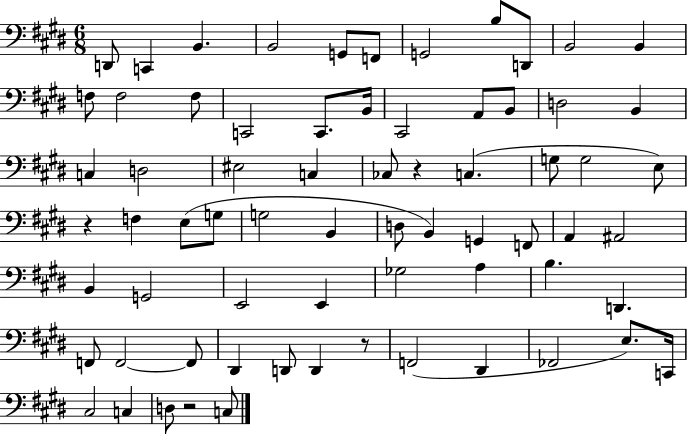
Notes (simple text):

D2/e C2/q B2/q. B2/h G2/e F2/e G2/h B3/e D2/e B2/h B2/q F3/e F3/h F3/e C2/h C2/e. B2/s C#2/h A2/e B2/e D3/h B2/q C3/q D3/h E#3/h C3/q Cb3/e R/q C3/q. G3/e G3/h E3/e R/q F3/q E3/e G3/e G3/h B2/q D3/e B2/q G2/q F2/e A2/q A#2/h B2/q G2/h E2/h E2/q Gb3/h A3/q B3/q. D2/q. F2/e F2/h F2/e D#2/q D2/e D2/q R/e F2/h D#2/q Fb2/h E3/e. C2/s C#3/h C3/q D3/e R/h C3/e